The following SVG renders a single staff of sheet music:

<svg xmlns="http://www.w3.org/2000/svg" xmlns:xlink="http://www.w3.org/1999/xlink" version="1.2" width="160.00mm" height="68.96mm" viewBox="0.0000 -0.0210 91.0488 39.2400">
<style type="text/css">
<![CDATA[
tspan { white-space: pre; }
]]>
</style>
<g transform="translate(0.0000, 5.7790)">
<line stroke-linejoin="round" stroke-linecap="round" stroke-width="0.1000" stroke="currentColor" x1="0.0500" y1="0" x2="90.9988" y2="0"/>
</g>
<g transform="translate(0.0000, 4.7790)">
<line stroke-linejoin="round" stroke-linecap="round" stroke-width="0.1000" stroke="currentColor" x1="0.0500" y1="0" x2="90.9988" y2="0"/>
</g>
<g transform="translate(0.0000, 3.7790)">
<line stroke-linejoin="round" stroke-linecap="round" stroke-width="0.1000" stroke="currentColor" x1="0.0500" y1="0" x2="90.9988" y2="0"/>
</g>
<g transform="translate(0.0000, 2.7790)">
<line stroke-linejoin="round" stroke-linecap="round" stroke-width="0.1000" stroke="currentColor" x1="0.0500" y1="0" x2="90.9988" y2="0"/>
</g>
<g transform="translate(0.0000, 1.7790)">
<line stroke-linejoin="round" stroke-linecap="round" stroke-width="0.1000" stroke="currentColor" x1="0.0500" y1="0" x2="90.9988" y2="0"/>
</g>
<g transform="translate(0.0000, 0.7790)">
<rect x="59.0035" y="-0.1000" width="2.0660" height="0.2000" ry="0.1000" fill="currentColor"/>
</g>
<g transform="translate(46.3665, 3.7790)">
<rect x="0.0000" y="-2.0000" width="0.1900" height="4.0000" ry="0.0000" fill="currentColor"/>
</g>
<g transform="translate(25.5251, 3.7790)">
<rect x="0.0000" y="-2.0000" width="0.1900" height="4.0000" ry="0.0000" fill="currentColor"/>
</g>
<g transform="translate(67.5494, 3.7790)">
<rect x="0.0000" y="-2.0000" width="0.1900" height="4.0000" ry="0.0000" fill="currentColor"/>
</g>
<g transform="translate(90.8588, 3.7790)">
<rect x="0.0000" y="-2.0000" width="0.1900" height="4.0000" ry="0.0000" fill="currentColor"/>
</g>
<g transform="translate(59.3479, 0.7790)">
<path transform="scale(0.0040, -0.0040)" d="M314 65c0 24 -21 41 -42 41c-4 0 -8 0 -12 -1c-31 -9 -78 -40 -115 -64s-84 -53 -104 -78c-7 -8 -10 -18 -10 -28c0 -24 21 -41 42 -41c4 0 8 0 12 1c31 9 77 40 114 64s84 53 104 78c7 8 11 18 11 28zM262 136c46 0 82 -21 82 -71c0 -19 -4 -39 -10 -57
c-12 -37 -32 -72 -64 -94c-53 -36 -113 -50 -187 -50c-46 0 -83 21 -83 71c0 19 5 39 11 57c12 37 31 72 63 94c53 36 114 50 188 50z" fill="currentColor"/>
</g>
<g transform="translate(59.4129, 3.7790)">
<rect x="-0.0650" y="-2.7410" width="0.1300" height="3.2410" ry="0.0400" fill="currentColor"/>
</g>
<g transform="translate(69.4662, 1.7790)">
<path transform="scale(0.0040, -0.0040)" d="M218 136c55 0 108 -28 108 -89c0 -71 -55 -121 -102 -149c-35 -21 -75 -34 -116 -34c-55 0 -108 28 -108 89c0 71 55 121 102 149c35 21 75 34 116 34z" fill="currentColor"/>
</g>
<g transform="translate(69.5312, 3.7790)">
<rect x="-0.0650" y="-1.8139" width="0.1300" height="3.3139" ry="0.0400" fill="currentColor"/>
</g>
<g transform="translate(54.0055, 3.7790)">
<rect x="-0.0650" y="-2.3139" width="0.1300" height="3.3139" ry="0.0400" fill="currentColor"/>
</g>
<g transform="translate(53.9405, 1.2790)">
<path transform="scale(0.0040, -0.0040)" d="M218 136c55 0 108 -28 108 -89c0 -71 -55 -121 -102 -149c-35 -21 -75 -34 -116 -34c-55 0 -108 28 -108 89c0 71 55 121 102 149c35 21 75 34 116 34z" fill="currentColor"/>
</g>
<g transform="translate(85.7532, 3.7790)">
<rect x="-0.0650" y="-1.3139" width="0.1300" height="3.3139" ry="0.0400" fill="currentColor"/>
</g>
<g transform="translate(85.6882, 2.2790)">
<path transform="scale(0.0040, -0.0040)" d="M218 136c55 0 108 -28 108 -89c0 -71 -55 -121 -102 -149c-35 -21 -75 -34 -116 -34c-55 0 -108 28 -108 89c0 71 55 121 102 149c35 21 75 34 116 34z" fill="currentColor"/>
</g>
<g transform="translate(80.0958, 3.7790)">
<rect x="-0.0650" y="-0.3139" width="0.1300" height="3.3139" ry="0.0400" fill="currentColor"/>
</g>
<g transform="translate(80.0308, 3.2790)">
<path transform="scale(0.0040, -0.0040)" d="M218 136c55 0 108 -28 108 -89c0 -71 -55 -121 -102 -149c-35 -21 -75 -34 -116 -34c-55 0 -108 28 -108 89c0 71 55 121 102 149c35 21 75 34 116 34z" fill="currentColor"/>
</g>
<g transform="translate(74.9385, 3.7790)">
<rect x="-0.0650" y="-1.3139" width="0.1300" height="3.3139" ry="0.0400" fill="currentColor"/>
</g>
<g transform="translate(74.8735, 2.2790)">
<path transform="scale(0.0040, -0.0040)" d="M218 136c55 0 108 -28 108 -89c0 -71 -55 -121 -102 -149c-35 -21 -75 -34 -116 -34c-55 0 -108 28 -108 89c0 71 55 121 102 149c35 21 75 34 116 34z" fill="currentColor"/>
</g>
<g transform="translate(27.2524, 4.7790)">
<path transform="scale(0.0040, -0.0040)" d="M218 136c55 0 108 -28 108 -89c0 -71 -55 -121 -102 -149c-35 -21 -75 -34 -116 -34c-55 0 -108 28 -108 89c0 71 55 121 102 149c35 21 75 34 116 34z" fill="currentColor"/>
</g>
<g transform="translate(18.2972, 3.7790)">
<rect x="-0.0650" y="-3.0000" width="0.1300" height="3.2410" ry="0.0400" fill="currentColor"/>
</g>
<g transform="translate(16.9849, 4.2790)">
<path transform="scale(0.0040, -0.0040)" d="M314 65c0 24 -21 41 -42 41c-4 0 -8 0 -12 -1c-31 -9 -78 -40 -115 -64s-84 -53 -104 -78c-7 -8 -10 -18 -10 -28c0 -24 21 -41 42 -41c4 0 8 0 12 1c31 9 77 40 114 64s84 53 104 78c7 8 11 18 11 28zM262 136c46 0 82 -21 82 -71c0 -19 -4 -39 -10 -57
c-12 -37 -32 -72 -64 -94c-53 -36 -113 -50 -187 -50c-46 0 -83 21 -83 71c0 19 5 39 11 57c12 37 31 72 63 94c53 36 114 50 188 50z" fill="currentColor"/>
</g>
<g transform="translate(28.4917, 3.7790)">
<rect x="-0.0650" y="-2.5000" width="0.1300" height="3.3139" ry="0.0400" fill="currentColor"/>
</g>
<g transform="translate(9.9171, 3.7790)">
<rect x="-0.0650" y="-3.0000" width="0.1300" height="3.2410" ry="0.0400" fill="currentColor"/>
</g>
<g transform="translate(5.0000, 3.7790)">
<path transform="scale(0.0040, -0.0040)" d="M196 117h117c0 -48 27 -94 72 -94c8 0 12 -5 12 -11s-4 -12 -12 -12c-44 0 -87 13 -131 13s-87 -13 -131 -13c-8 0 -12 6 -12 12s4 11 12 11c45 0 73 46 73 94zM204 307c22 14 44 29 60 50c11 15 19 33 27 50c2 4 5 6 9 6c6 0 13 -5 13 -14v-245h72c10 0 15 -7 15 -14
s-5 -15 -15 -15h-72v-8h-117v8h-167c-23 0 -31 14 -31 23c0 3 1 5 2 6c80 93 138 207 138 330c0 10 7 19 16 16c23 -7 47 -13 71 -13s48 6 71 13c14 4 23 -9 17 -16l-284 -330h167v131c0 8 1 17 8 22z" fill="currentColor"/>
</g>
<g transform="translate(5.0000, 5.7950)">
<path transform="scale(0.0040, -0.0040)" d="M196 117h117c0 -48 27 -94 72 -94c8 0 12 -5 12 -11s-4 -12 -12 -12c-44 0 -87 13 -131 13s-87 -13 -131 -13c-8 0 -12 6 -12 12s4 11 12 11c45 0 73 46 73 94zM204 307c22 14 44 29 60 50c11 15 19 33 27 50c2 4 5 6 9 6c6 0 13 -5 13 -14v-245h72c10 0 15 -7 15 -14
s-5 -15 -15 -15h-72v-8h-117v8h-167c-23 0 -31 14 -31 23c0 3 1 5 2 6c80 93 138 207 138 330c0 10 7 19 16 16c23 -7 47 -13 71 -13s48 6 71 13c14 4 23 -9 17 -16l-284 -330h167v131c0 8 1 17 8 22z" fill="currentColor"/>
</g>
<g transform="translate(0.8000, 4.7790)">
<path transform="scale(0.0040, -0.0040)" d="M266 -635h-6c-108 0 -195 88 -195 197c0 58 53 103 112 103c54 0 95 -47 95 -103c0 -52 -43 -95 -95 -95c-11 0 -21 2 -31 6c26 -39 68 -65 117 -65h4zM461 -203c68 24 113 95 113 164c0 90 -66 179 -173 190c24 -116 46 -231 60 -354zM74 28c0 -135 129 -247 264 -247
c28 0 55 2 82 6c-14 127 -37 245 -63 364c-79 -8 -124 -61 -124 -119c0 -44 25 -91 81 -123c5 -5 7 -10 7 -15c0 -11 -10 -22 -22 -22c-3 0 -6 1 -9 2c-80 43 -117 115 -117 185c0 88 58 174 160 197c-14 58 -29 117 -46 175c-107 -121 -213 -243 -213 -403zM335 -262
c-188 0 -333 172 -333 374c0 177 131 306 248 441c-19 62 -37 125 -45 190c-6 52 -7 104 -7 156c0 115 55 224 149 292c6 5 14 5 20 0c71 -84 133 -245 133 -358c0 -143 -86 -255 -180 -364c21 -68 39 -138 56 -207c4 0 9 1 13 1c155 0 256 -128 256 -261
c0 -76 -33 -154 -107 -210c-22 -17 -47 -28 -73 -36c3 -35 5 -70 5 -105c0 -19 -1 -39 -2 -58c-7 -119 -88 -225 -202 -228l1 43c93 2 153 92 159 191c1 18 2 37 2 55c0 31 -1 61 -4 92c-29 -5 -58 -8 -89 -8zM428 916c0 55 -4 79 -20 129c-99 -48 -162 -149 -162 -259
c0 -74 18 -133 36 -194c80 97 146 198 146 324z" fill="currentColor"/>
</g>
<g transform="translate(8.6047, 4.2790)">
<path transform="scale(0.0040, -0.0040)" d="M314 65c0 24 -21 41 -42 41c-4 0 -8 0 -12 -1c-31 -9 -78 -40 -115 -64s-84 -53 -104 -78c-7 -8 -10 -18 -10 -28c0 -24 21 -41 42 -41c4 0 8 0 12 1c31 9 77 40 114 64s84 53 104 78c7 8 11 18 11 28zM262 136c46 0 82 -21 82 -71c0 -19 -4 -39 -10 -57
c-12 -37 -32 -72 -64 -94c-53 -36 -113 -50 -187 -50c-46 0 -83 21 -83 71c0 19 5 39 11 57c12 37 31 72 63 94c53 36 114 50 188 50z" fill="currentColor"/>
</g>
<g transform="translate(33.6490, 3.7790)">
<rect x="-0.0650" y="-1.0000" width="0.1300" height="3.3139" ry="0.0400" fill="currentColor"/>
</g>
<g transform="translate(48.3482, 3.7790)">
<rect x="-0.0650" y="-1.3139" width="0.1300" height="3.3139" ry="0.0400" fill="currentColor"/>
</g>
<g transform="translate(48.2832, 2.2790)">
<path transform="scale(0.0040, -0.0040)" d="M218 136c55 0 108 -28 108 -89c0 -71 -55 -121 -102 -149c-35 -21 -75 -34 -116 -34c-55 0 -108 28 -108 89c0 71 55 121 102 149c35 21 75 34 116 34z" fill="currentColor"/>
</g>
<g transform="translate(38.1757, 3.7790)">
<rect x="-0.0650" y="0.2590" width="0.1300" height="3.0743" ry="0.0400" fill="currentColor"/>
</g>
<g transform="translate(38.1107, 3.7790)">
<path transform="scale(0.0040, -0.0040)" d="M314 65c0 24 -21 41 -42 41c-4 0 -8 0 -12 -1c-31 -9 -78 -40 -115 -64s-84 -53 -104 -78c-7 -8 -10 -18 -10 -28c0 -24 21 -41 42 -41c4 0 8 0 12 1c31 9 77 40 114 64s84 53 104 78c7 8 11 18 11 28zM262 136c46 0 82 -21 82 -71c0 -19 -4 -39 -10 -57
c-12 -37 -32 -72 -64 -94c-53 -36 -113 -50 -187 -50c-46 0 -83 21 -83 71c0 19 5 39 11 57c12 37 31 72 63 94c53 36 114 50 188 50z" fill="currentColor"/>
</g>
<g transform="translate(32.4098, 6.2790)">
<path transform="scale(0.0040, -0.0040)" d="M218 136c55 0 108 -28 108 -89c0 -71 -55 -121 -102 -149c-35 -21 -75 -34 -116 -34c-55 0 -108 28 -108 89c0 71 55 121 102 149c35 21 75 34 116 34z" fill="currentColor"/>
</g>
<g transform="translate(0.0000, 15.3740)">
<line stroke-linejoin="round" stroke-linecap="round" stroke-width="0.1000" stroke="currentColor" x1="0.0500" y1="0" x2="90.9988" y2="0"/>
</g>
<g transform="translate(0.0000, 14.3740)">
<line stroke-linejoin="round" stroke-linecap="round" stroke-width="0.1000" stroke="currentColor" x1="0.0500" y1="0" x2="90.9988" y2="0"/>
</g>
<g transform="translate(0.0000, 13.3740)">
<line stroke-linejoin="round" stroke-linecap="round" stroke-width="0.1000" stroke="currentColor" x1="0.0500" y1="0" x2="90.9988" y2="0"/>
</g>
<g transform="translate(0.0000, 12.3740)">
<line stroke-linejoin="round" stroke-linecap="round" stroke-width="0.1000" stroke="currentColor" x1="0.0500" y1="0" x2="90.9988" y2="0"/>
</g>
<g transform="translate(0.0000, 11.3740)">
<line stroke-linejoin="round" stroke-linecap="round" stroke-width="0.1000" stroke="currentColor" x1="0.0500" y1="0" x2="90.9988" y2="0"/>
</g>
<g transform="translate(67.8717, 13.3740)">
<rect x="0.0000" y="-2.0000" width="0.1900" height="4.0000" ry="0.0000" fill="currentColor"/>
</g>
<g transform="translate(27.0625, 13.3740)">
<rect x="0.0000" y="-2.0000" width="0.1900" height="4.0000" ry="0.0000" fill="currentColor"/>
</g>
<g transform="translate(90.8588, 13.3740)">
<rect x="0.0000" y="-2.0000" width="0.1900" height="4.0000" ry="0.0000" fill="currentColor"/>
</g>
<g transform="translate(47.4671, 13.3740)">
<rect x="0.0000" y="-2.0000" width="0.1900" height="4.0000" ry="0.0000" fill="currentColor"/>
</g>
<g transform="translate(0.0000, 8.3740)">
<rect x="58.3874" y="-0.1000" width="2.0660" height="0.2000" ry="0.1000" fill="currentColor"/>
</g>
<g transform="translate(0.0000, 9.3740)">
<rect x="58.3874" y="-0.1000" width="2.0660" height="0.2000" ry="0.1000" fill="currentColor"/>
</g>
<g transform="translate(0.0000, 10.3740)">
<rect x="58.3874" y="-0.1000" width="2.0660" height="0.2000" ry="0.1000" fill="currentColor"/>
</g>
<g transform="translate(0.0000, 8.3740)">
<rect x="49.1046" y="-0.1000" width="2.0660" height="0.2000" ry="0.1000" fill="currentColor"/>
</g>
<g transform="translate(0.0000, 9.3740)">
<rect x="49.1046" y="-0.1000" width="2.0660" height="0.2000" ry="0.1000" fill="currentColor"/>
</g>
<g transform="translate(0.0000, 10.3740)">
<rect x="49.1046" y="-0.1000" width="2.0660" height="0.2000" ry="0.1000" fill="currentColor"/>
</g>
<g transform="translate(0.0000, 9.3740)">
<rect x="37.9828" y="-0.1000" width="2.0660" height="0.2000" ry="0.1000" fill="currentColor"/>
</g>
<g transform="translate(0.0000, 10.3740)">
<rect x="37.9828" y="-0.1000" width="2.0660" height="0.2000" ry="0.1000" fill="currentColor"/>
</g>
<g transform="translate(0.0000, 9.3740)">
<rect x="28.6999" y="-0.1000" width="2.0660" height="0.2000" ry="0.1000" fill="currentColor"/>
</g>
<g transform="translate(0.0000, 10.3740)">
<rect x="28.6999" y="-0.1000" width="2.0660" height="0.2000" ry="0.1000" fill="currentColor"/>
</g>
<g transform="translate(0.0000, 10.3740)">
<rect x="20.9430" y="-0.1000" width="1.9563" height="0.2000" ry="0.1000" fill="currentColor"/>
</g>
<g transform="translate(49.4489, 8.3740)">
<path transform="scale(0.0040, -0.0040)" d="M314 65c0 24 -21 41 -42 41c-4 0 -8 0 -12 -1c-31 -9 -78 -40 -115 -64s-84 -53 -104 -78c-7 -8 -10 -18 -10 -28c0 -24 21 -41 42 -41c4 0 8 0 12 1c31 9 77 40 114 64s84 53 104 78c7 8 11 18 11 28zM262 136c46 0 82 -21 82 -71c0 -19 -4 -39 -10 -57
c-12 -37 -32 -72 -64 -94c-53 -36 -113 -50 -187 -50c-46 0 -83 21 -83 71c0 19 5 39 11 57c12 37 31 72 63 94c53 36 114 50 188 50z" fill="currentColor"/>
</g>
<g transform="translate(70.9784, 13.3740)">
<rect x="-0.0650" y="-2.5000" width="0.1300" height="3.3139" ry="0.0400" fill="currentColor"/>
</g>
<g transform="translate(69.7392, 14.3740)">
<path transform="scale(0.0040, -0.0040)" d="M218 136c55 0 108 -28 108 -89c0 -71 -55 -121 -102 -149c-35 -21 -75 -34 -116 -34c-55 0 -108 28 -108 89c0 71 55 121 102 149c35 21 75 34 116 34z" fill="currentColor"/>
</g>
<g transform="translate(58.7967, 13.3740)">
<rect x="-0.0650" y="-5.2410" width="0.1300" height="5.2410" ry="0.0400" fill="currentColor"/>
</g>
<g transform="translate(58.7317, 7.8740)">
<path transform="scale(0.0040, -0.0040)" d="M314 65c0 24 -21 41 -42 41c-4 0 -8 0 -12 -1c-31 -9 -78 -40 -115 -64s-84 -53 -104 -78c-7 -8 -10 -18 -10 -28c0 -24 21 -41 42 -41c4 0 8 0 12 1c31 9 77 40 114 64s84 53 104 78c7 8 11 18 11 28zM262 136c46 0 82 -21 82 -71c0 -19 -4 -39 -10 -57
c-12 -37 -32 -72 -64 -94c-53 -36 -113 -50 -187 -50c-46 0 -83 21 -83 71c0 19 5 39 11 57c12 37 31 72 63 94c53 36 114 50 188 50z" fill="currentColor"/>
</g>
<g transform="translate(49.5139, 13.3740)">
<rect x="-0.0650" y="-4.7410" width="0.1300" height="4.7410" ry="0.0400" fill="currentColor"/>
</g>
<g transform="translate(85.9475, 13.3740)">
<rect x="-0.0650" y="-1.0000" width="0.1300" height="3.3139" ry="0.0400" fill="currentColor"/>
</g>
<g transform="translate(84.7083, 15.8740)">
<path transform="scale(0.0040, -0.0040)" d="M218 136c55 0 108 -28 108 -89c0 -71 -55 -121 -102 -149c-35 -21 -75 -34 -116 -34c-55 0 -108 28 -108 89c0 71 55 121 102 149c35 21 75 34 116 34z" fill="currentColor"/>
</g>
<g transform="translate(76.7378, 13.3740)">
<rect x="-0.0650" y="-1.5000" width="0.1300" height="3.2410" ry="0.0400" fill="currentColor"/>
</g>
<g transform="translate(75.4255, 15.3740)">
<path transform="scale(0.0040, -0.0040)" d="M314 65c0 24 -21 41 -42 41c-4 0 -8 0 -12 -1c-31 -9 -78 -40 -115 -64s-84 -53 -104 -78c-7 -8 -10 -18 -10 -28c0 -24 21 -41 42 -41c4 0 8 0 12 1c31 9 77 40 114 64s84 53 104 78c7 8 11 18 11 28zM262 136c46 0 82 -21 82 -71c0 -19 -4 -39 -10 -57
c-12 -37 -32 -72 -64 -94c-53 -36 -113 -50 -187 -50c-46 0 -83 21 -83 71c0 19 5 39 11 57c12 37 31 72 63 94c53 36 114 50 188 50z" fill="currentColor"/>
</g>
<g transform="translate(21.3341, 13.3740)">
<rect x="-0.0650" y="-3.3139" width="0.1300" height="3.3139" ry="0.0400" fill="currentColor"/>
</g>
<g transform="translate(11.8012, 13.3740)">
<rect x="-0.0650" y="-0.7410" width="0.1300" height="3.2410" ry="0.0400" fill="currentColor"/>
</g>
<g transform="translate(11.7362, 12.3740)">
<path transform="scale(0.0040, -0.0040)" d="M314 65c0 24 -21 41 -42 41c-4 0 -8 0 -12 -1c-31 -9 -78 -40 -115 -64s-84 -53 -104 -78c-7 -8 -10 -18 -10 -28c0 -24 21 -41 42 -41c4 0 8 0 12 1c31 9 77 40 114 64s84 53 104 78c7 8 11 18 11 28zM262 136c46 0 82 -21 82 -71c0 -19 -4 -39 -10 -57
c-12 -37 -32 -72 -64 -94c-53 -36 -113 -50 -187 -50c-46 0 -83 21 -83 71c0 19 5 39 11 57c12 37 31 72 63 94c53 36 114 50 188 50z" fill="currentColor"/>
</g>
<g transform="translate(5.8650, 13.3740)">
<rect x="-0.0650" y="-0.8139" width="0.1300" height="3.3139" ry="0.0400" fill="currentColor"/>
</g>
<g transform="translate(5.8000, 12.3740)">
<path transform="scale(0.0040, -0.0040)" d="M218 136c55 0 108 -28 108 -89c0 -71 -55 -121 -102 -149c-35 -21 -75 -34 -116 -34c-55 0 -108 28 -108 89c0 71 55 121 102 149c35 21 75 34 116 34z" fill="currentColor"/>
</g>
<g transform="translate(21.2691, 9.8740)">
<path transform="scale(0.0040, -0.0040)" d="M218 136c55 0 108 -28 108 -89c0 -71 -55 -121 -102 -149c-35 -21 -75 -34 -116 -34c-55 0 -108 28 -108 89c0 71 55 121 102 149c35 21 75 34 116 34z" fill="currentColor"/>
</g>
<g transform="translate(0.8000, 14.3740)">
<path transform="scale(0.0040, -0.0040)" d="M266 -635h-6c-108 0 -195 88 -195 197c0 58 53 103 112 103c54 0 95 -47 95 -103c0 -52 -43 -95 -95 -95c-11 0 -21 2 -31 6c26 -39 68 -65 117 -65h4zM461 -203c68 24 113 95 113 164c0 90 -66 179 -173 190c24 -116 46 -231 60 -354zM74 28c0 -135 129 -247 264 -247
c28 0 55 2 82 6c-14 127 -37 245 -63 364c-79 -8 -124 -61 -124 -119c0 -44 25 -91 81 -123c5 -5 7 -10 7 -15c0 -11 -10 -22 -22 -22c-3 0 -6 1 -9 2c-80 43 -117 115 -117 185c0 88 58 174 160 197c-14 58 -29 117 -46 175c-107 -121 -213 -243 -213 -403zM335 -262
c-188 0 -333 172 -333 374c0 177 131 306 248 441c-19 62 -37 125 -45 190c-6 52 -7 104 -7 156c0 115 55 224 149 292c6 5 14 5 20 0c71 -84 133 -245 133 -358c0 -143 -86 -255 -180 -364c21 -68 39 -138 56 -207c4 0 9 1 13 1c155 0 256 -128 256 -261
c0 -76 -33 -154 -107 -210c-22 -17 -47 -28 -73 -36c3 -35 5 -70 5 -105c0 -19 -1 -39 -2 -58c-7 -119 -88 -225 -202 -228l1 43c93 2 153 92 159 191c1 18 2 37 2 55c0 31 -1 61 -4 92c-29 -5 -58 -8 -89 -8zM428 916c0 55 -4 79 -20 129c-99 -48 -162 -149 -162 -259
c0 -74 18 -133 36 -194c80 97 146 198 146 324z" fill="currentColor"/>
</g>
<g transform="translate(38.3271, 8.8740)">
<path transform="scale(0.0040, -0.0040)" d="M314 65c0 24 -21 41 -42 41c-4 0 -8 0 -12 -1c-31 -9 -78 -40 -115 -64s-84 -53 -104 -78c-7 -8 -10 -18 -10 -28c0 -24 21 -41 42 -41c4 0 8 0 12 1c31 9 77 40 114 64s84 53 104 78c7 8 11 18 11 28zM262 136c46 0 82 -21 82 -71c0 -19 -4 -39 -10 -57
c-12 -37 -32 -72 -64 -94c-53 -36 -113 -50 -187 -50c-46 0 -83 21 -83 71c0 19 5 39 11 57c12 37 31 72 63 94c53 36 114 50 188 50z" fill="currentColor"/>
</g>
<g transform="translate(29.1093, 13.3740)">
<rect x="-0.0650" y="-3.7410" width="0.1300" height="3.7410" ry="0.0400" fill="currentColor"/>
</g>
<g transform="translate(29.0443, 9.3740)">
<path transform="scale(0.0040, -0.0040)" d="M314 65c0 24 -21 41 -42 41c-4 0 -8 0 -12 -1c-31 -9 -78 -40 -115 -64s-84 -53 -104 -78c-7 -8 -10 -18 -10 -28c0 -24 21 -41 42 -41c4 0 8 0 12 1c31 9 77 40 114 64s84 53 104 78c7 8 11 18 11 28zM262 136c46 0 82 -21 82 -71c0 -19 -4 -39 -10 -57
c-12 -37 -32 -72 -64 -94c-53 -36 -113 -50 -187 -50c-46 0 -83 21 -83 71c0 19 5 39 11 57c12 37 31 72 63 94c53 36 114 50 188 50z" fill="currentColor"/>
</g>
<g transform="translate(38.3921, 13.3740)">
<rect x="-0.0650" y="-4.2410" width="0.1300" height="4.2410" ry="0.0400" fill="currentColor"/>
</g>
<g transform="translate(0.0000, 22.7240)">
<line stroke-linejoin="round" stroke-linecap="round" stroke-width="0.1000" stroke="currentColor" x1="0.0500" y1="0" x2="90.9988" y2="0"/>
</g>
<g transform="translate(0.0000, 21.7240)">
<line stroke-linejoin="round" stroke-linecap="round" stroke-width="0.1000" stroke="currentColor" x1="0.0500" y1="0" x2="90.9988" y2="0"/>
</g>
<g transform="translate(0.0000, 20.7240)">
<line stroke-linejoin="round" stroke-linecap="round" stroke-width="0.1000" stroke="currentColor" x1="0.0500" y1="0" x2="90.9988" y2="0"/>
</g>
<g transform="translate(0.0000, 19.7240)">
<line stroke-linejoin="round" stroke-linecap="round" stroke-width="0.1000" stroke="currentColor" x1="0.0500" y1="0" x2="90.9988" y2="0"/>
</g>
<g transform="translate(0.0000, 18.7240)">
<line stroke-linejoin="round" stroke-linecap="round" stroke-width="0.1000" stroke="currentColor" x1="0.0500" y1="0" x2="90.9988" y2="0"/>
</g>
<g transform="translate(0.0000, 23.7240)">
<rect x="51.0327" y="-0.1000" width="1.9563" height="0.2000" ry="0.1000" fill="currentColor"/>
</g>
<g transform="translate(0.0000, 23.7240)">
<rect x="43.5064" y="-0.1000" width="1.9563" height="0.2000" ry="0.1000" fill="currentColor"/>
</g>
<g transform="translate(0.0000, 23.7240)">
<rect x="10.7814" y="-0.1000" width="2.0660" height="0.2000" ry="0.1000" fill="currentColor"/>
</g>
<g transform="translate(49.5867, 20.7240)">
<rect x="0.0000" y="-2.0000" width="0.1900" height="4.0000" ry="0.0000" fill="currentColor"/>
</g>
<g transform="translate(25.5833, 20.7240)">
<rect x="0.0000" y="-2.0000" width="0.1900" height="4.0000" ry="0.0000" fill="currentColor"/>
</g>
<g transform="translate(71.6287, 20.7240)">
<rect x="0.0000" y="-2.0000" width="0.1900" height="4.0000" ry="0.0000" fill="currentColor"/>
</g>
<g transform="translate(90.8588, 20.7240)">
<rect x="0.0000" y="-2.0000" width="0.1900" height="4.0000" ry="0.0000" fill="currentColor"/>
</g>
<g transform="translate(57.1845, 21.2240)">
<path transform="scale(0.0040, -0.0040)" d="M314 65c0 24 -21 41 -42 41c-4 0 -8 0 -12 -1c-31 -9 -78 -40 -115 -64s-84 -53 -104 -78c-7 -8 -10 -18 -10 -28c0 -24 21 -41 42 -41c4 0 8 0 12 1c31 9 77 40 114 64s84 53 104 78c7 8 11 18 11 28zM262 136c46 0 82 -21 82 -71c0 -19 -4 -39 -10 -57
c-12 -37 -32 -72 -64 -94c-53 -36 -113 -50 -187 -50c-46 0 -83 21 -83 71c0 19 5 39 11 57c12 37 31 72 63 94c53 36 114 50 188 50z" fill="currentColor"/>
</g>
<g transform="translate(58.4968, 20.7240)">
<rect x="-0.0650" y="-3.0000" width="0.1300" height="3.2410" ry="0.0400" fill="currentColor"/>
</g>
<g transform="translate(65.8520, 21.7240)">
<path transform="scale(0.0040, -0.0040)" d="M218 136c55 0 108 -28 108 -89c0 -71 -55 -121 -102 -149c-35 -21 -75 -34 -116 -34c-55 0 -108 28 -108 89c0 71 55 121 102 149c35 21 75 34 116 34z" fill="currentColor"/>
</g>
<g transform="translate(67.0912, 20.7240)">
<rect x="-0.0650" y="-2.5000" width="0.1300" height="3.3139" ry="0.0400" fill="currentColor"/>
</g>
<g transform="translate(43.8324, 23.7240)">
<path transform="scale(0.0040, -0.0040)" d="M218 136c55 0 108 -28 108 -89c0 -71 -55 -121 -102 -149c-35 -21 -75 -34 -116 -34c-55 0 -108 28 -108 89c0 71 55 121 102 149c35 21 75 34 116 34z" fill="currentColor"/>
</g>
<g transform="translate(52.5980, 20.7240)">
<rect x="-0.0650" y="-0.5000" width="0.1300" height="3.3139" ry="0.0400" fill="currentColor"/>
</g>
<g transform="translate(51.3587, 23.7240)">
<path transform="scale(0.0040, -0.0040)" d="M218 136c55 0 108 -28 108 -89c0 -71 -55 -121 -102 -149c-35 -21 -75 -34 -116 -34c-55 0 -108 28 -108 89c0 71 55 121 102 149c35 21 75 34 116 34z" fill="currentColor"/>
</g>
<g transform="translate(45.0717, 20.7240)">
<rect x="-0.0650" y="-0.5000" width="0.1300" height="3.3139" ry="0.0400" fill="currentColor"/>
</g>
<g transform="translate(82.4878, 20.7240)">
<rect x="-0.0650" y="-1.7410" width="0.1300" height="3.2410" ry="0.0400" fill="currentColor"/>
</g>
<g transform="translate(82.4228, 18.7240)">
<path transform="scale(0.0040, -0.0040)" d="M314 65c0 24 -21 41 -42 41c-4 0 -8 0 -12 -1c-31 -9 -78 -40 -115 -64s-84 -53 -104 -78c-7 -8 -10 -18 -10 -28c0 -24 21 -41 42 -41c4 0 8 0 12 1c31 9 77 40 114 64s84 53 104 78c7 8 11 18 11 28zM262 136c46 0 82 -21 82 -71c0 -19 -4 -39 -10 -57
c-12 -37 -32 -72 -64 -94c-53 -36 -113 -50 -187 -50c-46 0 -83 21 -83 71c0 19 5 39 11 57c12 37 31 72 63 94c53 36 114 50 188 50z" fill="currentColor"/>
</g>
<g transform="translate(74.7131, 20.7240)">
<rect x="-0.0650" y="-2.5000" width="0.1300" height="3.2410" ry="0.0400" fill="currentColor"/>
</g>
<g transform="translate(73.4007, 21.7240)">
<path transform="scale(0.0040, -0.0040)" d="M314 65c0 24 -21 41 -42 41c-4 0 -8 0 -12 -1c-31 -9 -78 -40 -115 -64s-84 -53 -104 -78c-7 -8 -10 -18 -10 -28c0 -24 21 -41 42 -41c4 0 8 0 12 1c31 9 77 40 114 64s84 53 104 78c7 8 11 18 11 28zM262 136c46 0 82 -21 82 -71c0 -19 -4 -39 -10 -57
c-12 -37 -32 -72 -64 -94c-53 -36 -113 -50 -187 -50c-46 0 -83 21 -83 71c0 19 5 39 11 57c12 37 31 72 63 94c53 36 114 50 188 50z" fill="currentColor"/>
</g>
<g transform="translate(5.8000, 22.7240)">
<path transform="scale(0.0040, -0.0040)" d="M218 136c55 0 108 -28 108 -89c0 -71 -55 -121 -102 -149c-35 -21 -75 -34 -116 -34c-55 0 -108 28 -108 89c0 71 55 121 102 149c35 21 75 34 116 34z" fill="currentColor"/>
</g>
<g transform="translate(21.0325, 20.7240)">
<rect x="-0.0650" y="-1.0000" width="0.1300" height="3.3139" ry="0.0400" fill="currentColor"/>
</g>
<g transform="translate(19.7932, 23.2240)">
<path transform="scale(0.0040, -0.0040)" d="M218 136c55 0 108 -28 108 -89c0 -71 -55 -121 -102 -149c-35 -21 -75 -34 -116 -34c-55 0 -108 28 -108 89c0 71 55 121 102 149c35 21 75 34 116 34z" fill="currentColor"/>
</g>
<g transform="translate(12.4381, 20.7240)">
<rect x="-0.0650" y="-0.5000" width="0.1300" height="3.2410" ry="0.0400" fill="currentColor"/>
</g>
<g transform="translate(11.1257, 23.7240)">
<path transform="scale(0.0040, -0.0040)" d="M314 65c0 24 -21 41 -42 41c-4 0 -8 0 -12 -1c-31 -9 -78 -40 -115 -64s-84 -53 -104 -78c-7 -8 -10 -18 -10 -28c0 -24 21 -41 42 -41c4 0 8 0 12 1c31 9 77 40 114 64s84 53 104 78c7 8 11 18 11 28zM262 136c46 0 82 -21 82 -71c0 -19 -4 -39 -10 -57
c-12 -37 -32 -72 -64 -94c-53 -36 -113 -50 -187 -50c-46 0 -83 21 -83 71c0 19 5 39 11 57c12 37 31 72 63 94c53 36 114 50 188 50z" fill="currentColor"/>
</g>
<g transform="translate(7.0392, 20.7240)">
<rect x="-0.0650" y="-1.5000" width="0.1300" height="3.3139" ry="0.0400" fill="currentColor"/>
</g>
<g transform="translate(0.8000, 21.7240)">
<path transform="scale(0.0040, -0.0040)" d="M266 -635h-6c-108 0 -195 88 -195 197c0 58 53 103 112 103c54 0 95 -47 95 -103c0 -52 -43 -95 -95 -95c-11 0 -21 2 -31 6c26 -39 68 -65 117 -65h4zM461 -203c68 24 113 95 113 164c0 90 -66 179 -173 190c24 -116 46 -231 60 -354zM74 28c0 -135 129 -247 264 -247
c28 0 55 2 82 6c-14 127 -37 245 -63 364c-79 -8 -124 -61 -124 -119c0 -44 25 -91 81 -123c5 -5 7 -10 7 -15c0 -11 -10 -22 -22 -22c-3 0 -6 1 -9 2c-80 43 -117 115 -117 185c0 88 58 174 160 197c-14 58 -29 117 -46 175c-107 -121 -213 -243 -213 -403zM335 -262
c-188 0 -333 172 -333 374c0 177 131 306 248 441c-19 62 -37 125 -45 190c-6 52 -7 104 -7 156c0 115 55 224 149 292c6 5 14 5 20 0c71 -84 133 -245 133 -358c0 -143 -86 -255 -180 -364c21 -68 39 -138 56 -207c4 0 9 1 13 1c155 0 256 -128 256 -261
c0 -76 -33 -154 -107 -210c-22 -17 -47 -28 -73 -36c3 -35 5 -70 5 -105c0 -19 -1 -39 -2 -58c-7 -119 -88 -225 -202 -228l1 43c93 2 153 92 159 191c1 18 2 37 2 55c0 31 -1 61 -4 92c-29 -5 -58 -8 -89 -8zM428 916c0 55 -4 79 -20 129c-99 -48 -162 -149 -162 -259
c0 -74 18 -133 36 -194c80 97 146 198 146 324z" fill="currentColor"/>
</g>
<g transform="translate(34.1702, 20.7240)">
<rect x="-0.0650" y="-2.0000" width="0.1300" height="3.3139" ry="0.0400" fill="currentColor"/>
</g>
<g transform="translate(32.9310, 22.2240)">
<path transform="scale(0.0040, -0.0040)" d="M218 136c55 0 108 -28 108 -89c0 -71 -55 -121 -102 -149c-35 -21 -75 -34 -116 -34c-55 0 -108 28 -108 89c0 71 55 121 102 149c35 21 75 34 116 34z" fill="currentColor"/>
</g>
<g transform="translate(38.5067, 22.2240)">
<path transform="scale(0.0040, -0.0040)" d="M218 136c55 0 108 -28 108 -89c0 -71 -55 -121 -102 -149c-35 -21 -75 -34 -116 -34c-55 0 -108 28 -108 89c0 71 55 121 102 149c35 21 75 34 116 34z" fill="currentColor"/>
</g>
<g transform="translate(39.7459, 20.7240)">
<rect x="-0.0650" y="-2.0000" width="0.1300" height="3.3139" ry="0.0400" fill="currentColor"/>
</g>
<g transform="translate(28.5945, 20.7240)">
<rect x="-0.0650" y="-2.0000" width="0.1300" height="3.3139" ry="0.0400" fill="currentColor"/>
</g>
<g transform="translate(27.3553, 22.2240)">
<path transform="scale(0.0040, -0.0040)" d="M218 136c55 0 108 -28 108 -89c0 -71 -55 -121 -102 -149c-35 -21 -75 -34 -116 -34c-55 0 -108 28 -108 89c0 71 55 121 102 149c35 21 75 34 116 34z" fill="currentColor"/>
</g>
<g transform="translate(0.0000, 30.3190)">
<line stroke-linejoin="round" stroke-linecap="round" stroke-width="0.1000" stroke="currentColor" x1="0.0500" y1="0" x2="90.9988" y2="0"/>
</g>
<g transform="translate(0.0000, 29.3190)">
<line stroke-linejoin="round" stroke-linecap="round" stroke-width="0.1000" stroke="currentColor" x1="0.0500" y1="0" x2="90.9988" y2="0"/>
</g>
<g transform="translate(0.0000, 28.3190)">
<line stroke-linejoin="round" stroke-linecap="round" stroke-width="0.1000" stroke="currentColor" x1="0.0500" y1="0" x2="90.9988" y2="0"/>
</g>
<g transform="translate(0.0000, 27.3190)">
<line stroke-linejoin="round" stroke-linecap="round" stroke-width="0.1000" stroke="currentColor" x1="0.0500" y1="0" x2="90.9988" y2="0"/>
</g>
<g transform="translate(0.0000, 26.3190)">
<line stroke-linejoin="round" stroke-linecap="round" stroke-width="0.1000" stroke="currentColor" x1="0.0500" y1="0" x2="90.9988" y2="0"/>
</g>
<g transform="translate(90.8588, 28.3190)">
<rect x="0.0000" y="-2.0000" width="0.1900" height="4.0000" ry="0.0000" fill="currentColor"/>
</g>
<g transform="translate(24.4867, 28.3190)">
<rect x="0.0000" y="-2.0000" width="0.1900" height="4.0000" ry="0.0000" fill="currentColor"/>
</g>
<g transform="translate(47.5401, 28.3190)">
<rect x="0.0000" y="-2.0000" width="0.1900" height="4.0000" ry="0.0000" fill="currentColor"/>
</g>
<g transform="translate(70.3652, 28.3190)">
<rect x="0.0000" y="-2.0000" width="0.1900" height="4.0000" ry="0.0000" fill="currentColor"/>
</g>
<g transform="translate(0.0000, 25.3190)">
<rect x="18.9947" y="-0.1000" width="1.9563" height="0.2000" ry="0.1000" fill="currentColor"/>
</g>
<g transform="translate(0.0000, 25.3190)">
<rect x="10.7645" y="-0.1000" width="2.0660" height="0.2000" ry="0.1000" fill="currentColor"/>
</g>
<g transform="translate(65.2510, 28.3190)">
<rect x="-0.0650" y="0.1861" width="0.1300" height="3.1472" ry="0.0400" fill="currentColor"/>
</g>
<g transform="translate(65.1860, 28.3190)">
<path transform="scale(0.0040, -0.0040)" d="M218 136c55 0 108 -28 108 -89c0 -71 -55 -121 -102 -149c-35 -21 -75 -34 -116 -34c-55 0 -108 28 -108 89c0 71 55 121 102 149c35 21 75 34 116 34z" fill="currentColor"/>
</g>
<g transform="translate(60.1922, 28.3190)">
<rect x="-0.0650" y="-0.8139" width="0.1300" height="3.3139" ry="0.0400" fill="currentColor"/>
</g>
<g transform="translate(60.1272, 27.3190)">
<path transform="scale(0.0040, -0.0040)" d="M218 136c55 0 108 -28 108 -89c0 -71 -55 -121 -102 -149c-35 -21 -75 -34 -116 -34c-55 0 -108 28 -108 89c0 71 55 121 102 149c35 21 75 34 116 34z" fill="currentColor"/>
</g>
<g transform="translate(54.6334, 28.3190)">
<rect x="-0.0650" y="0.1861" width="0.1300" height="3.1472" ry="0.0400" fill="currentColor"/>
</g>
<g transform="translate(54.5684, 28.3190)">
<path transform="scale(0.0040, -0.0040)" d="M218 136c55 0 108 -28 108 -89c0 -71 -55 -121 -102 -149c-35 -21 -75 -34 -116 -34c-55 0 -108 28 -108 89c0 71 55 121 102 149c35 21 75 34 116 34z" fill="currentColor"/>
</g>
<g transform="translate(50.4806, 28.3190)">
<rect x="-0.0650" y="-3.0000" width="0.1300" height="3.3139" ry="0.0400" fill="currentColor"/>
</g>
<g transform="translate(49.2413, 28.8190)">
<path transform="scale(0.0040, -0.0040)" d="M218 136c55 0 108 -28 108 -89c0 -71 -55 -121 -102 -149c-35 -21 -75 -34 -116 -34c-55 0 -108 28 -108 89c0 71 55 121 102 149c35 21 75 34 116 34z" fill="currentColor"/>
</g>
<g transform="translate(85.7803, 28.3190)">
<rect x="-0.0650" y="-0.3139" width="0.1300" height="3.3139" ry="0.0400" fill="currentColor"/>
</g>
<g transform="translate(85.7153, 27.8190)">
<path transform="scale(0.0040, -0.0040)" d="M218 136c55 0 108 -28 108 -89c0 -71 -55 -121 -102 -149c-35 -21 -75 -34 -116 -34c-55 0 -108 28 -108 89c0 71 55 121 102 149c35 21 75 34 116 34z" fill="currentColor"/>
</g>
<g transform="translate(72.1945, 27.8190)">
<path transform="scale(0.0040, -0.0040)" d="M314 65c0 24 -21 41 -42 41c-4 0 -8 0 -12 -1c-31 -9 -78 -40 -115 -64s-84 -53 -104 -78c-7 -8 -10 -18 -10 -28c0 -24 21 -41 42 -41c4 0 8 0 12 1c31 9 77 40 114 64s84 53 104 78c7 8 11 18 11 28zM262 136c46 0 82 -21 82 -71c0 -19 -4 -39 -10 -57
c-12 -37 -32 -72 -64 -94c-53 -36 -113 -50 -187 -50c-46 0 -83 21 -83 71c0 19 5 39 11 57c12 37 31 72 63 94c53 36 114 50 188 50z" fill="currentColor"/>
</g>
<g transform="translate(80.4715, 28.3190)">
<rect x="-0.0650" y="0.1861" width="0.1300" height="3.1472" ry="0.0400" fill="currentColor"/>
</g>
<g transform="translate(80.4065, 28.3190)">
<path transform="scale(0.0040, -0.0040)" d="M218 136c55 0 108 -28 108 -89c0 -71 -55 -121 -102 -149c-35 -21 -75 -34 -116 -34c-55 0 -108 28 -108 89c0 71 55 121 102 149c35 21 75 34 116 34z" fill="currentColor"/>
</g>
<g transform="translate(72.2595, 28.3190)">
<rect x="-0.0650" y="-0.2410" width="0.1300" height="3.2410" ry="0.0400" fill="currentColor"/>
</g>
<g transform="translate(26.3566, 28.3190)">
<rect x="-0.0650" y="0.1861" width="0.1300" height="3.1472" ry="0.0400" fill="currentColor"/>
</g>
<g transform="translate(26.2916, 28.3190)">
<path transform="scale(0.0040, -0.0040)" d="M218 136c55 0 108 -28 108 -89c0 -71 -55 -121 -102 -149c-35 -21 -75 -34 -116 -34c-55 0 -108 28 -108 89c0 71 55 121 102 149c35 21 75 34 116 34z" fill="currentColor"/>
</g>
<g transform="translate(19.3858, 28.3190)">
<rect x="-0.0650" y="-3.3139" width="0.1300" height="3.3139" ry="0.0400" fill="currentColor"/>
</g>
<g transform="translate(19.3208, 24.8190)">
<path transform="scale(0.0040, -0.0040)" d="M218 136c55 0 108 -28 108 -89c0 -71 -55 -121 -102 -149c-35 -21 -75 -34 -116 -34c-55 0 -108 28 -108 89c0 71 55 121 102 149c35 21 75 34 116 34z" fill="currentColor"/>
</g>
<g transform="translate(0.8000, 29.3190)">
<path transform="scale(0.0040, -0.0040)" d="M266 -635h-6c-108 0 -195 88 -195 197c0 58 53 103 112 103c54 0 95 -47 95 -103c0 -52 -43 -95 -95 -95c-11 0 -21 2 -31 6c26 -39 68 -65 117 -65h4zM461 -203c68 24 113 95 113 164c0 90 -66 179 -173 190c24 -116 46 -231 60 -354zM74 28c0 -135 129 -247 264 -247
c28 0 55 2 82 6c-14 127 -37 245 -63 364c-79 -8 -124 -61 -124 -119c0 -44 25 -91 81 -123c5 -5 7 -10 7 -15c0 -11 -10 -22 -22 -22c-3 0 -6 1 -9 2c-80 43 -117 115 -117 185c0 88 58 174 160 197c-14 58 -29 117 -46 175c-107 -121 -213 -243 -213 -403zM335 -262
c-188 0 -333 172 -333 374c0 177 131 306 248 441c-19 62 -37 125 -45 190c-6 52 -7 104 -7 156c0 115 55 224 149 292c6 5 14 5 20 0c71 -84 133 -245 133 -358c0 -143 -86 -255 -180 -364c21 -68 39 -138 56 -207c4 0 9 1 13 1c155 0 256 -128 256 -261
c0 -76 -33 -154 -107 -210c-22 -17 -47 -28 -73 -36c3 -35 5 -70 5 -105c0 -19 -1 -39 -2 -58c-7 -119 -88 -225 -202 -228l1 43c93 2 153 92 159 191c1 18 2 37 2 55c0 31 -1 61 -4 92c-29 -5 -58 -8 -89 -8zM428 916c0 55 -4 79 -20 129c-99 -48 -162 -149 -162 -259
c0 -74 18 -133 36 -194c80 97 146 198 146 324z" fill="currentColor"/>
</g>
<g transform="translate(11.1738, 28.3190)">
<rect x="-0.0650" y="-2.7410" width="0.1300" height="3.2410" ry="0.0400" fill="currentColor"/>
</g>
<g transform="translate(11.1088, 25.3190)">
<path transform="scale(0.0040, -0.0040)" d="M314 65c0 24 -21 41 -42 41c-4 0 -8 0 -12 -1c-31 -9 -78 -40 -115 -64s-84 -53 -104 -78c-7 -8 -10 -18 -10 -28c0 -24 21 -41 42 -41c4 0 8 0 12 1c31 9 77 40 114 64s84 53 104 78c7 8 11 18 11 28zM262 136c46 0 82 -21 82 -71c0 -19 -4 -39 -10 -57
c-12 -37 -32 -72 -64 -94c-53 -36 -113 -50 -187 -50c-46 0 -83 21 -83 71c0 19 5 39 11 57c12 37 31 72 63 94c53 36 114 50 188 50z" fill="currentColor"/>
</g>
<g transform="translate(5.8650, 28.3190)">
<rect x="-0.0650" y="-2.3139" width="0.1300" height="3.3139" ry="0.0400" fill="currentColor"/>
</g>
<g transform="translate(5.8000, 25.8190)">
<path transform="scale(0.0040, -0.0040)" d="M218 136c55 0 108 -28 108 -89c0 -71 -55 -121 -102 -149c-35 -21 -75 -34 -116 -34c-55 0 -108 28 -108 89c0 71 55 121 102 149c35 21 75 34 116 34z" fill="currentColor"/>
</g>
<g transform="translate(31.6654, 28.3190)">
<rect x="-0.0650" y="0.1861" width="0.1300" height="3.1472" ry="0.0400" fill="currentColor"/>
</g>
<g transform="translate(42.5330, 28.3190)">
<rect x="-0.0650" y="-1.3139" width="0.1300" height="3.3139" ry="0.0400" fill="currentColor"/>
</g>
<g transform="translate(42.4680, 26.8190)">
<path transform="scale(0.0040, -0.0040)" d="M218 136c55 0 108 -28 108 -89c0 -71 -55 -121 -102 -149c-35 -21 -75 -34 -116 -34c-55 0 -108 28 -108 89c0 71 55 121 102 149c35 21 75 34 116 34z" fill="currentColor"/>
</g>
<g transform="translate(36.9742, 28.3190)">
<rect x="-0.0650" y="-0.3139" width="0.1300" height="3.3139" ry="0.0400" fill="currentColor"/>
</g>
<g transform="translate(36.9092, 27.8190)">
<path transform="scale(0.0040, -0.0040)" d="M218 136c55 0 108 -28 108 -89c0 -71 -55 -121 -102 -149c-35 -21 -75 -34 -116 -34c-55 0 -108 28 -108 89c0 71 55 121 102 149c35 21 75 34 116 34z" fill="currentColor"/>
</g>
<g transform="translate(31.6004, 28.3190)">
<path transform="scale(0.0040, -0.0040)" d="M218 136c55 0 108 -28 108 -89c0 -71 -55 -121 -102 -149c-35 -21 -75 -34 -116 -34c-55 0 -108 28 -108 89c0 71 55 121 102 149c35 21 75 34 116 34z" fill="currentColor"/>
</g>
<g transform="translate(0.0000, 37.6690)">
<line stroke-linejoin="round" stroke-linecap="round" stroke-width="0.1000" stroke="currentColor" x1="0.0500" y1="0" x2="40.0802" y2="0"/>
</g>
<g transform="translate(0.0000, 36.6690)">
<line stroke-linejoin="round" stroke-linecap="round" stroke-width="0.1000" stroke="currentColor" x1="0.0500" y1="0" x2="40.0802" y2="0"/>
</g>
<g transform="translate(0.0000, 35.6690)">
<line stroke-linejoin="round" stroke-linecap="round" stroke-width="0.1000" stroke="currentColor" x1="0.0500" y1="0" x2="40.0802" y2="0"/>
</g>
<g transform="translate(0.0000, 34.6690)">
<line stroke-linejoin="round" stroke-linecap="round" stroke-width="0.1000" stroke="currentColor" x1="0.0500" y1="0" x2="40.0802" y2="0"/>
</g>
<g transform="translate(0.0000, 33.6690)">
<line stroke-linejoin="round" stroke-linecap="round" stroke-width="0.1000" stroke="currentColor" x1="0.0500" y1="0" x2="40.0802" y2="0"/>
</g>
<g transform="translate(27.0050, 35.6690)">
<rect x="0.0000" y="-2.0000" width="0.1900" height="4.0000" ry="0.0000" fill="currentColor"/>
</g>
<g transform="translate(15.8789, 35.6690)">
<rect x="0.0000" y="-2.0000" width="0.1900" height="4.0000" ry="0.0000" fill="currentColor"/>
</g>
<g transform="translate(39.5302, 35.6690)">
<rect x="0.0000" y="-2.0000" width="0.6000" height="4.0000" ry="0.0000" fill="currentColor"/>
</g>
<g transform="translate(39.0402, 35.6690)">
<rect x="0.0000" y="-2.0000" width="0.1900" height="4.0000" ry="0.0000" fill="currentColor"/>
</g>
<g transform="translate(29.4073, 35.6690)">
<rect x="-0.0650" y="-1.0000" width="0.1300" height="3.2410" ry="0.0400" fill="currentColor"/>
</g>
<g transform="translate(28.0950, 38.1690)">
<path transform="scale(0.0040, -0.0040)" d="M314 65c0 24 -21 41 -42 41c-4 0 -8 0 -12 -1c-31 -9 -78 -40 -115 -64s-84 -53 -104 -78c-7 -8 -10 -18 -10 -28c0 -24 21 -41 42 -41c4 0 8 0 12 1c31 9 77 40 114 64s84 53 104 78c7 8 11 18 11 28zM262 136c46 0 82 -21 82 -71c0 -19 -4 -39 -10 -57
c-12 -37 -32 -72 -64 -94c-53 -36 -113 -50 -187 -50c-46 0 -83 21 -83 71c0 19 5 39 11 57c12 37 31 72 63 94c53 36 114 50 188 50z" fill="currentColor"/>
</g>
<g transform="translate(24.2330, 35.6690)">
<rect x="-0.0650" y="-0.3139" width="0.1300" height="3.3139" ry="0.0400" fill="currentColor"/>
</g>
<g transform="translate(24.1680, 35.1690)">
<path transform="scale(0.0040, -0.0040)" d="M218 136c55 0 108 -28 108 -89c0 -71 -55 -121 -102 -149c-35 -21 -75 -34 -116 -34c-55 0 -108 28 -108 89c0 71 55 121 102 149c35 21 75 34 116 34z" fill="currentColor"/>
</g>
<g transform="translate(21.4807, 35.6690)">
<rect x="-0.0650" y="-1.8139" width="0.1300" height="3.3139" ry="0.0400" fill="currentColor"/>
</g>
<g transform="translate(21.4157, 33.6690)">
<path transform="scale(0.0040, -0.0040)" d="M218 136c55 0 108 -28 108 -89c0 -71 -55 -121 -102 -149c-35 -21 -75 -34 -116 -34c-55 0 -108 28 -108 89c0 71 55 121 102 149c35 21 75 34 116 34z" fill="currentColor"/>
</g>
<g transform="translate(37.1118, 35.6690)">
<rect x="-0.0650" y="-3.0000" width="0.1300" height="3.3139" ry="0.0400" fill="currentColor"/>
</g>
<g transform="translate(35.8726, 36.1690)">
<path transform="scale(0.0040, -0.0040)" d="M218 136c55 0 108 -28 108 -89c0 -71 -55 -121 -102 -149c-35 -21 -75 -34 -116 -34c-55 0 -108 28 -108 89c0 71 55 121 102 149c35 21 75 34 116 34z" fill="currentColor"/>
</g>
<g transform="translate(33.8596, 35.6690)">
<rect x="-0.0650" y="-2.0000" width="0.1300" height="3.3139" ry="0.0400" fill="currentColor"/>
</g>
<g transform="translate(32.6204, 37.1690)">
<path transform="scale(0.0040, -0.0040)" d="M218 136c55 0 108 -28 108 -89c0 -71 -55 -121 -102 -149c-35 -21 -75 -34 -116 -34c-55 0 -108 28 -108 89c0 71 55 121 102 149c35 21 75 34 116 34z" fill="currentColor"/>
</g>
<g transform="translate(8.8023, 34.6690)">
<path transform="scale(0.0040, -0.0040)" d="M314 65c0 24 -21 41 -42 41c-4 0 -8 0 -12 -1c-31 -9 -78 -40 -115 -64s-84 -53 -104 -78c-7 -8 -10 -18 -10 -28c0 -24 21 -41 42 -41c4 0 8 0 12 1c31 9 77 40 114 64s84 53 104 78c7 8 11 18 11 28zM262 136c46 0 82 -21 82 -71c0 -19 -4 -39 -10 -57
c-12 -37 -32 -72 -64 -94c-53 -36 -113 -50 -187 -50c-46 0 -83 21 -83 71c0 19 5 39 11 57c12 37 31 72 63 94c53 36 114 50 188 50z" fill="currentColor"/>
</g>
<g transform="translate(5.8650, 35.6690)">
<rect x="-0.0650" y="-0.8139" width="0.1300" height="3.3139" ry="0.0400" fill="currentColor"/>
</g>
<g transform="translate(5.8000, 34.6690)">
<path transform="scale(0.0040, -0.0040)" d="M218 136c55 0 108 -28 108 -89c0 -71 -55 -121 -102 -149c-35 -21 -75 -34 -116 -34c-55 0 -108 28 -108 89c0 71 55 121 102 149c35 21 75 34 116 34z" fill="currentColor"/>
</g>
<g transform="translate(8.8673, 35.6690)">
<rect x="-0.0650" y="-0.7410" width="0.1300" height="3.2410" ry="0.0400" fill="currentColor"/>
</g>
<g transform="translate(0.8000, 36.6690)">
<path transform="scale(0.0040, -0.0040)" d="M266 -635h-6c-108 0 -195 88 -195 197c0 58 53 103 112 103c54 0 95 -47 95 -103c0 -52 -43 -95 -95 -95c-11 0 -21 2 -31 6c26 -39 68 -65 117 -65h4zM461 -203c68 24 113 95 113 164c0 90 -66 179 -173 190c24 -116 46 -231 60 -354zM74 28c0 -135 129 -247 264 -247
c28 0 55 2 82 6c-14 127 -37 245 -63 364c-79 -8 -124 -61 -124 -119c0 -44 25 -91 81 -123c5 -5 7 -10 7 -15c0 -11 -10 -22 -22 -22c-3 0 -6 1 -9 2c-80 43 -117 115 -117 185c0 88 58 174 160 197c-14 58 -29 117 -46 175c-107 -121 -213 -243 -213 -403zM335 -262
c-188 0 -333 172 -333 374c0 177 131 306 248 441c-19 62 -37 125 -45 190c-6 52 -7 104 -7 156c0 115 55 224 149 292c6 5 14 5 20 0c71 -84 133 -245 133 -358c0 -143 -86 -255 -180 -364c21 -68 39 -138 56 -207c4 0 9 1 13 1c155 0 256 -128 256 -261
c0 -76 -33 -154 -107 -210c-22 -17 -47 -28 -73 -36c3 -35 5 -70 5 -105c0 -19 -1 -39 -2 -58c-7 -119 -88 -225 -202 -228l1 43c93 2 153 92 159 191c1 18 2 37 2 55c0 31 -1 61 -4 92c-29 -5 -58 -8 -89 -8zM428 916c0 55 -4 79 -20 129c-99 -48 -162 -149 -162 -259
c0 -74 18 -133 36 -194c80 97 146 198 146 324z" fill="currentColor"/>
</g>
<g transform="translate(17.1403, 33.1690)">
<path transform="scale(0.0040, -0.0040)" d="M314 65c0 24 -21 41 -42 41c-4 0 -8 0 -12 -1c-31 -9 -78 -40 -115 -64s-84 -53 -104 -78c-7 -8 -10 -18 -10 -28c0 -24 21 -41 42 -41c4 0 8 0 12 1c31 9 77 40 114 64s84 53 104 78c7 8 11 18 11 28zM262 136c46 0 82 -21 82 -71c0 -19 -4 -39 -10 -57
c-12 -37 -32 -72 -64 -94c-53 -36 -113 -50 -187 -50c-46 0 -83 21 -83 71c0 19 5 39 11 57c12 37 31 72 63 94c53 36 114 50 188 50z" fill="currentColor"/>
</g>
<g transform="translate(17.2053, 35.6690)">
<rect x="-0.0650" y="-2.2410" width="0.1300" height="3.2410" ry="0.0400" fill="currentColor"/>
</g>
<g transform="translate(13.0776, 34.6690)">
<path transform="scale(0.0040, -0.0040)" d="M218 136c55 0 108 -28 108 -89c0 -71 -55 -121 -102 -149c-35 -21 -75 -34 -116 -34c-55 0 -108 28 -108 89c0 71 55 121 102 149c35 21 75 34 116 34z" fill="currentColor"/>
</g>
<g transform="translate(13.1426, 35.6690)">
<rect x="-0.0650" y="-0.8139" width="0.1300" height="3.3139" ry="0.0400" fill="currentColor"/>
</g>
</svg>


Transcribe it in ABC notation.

X:1
T:
M:4/4
L:1/8
K:C
A4 A4 | G2 D2 B4 | e2 g2 a4 | f2 e2 c2 e2 |
d2 d4 b2 | c'4 d'4 | e'4 f'4 | G2 E4 D2 |
E2 C4 D2 | F2 F2 F2 C2 | C2 A4 G2 | G4 f4 |
g2 a4 b2 | B2 B2 c2 e2 | A2 B2 d2 B2 | c4 B2 c2 |
d2 d4 d2 | g4 f2 c2 | D4 F2 A2 |]